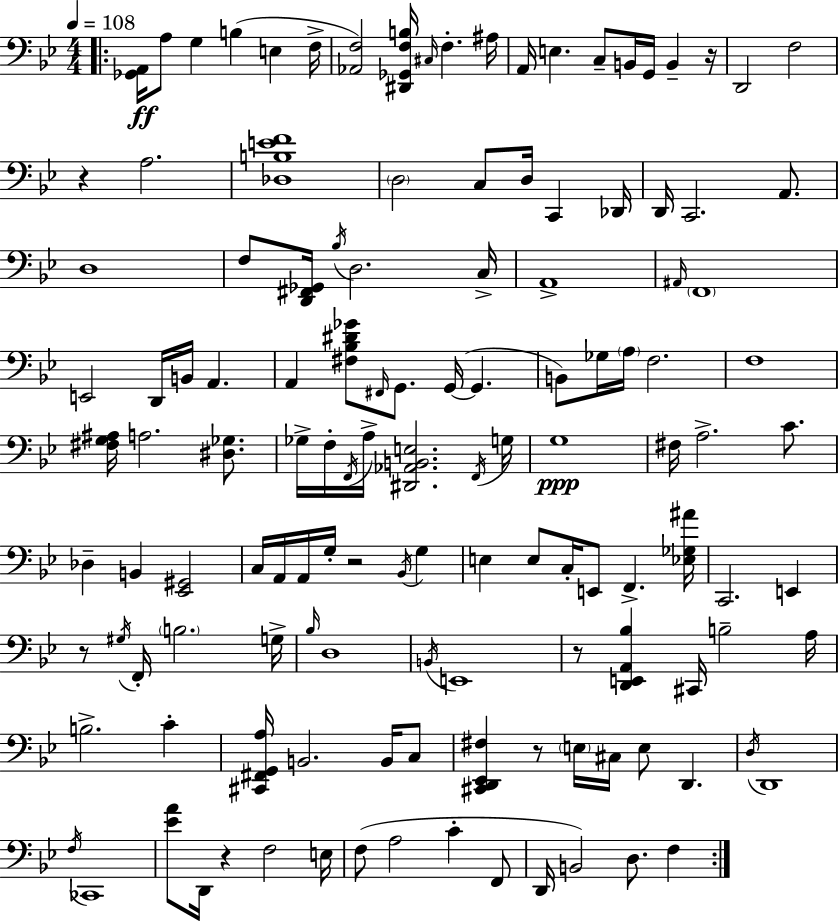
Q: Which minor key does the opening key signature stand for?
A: G minor